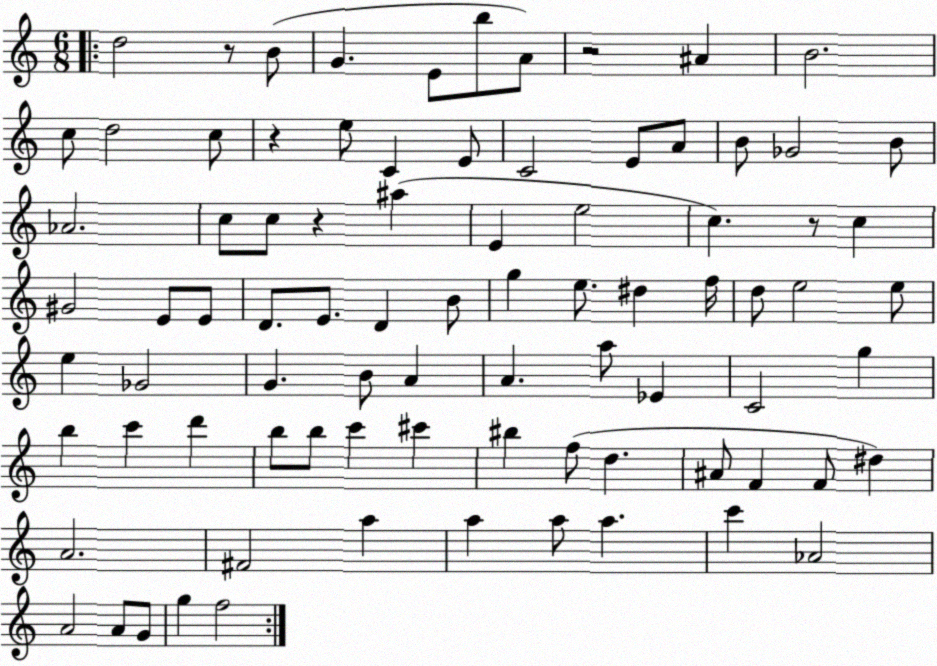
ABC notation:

X:1
T:
M:6/8
L:1/8
K:C
|: d4 z (B | G3 E b A) | z4 ^A2 | B6 |
c d4 c | z2 e C2 E | C4 E A | B _G4 B |
_A6 | c c z2 (^a2 | E2 e4 | c3) z c2 |
^G4 E E | D3/2 E3/2 D2 B | g2 e3/2 ^d2 f/2 | d e4 e |
e2 _G4 | G3 B A2 | A3 a _E2 | C4 g2 |
b2 c'2 d'2 | b b c'2 ^c'2 | ^b2 (f d3 | ^A F2 F ^d2) |
A6 | ^F4 a2 | a2 a a3 | c'2 _A4 |
A4 A G | g2 f4 :|